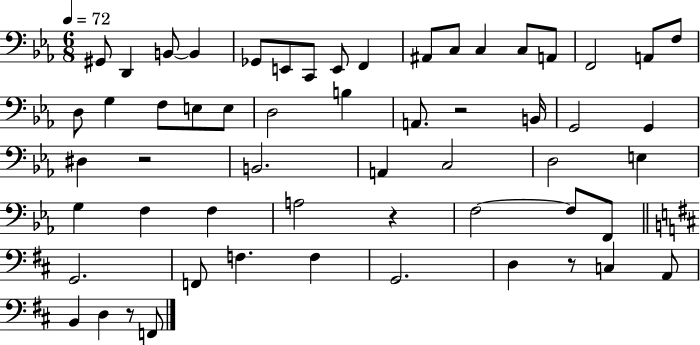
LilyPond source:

{
  \clef bass
  \numericTimeSignature
  \time 6/8
  \key ees \major
  \tempo 4 = 72
  gis,8 d,4 b,8~ b,4 | ges,8 e,8 c,8 e,8 f,4 | ais,8 c8 c4 c8 a,8 | f,2 a,8 f8 | \break d8 g4 f8 e8 e8 | d2 b4 | a,8. r2 b,16 | g,2 g,4 | \break dis4 r2 | b,2. | a,4 c2 | d2 e4 | \break g4 f4 f4 | a2 r4 | f2~ f8 f,8 | \bar "||" \break \key b \minor g,2. | f,8 f4. f4 | g,2. | d4 r8 c4 a,8 | \break b,4 d4 r8 f,8 | \bar "|."
}